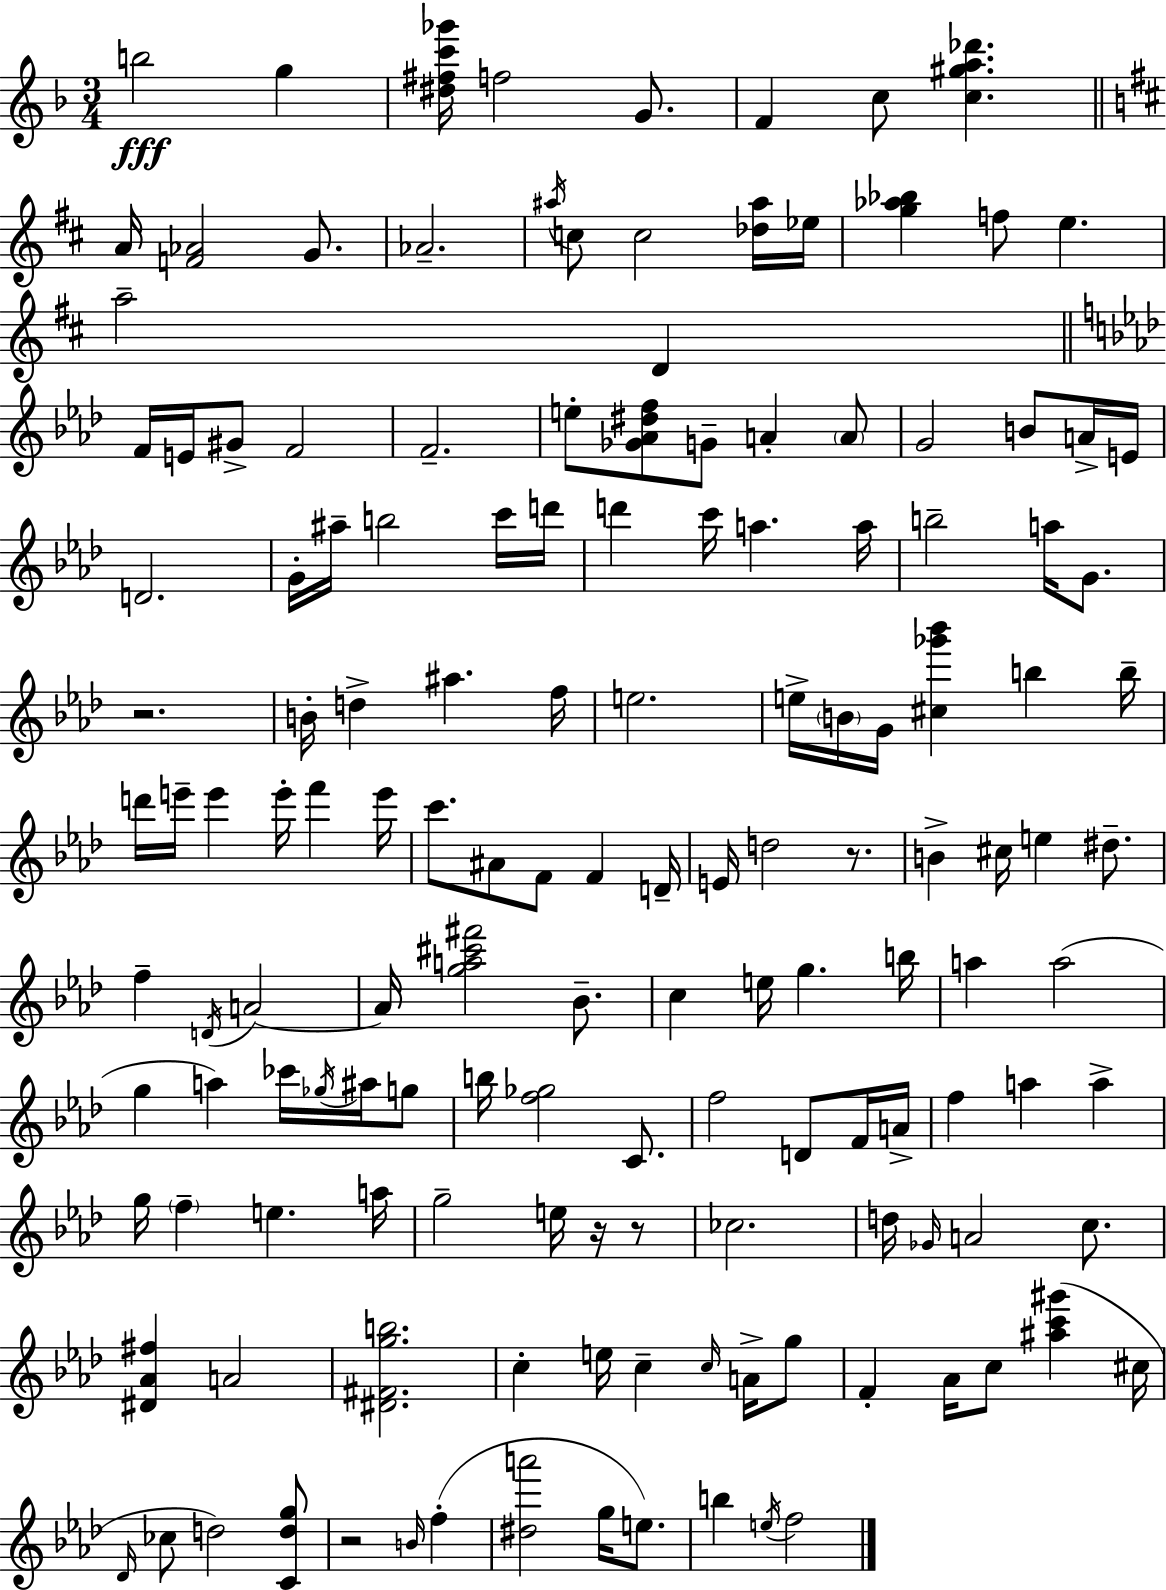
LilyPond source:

{
  \clef treble
  \numericTimeSignature
  \time 3/4
  \key f \major
  b''2\fff g''4 | <dis'' fis'' c''' ges'''>16 f''2 g'8. | f'4 c''8 <c'' gis'' a'' des'''>4. | \bar "||" \break \key d \major a'16 <f' aes'>2 g'8. | aes'2.-- | \acciaccatura { ais''16 } c''8 c''2 <des'' ais''>16 ees''16 | <g'' aes'' bes''>4 f''8 e''4. | \break a''2-- d'4 | \bar "||" \break \key f \minor f'16 e'16 gis'8-> f'2 | f'2.-- | e''8-. <ges' aes' dis'' f''>8 g'8-- a'4-. \parenthesize a'8 | g'2 b'8 a'16-> e'16 | \break d'2. | g'16-. ais''16-- b''2 c'''16 d'''16 | d'''4 c'''16 a''4. a''16 | b''2-- a''16 g'8. | \break r2. | b'16-. d''4-> ais''4. f''16 | e''2. | e''16-> \parenthesize b'16 g'16 <cis'' ges''' bes'''>4 b''4 b''16-- | \break d'''16 e'''16-- e'''4 e'''16-. f'''4 e'''16 | c'''8. ais'8 f'8 f'4 d'16-- | e'16 d''2 r8. | b'4-> cis''16 e''4 dis''8.-- | \break f''4-- \acciaccatura { d'16 } a'2~ | a'16 <g'' a'' cis''' fis'''>2 bes'8.-- | c''4 e''16 g''4. b''16 | a''4 a''2( | \break g''4 a''4) ces'''16 \acciaccatura { ges''16 } ais''16 g''8 | b''16 <f'' ges''>2 c'8. | f''2 d'8 f'16 a'16-> | f''4 a''4 a''4-> | \break g''16 \parenthesize f''4-- e''4. a''16 | g''2-- e''16 r16 r8 | ces''2. | d''16 \grace { ges'16 } a'2 c''8. | \break <dis' aes' fis''>4 a'2 | <dis' fis' g'' b''>2. | c''4-. e''16 c''4-- \grace { c''16 } a'16-> g''8 | f'4-. aes'16 c''8 <ais'' c''' gis'''>4( cis''16 | \break \grace { des'16 } ces''8 d''2) <c' d'' g''>8 | r2 \grace { b'16 }( f''4-. | <dis'' a'''>2 g''16 e''8.) | b''4 \acciaccatura { e''16 } f''2 | \break \bar "|."
}